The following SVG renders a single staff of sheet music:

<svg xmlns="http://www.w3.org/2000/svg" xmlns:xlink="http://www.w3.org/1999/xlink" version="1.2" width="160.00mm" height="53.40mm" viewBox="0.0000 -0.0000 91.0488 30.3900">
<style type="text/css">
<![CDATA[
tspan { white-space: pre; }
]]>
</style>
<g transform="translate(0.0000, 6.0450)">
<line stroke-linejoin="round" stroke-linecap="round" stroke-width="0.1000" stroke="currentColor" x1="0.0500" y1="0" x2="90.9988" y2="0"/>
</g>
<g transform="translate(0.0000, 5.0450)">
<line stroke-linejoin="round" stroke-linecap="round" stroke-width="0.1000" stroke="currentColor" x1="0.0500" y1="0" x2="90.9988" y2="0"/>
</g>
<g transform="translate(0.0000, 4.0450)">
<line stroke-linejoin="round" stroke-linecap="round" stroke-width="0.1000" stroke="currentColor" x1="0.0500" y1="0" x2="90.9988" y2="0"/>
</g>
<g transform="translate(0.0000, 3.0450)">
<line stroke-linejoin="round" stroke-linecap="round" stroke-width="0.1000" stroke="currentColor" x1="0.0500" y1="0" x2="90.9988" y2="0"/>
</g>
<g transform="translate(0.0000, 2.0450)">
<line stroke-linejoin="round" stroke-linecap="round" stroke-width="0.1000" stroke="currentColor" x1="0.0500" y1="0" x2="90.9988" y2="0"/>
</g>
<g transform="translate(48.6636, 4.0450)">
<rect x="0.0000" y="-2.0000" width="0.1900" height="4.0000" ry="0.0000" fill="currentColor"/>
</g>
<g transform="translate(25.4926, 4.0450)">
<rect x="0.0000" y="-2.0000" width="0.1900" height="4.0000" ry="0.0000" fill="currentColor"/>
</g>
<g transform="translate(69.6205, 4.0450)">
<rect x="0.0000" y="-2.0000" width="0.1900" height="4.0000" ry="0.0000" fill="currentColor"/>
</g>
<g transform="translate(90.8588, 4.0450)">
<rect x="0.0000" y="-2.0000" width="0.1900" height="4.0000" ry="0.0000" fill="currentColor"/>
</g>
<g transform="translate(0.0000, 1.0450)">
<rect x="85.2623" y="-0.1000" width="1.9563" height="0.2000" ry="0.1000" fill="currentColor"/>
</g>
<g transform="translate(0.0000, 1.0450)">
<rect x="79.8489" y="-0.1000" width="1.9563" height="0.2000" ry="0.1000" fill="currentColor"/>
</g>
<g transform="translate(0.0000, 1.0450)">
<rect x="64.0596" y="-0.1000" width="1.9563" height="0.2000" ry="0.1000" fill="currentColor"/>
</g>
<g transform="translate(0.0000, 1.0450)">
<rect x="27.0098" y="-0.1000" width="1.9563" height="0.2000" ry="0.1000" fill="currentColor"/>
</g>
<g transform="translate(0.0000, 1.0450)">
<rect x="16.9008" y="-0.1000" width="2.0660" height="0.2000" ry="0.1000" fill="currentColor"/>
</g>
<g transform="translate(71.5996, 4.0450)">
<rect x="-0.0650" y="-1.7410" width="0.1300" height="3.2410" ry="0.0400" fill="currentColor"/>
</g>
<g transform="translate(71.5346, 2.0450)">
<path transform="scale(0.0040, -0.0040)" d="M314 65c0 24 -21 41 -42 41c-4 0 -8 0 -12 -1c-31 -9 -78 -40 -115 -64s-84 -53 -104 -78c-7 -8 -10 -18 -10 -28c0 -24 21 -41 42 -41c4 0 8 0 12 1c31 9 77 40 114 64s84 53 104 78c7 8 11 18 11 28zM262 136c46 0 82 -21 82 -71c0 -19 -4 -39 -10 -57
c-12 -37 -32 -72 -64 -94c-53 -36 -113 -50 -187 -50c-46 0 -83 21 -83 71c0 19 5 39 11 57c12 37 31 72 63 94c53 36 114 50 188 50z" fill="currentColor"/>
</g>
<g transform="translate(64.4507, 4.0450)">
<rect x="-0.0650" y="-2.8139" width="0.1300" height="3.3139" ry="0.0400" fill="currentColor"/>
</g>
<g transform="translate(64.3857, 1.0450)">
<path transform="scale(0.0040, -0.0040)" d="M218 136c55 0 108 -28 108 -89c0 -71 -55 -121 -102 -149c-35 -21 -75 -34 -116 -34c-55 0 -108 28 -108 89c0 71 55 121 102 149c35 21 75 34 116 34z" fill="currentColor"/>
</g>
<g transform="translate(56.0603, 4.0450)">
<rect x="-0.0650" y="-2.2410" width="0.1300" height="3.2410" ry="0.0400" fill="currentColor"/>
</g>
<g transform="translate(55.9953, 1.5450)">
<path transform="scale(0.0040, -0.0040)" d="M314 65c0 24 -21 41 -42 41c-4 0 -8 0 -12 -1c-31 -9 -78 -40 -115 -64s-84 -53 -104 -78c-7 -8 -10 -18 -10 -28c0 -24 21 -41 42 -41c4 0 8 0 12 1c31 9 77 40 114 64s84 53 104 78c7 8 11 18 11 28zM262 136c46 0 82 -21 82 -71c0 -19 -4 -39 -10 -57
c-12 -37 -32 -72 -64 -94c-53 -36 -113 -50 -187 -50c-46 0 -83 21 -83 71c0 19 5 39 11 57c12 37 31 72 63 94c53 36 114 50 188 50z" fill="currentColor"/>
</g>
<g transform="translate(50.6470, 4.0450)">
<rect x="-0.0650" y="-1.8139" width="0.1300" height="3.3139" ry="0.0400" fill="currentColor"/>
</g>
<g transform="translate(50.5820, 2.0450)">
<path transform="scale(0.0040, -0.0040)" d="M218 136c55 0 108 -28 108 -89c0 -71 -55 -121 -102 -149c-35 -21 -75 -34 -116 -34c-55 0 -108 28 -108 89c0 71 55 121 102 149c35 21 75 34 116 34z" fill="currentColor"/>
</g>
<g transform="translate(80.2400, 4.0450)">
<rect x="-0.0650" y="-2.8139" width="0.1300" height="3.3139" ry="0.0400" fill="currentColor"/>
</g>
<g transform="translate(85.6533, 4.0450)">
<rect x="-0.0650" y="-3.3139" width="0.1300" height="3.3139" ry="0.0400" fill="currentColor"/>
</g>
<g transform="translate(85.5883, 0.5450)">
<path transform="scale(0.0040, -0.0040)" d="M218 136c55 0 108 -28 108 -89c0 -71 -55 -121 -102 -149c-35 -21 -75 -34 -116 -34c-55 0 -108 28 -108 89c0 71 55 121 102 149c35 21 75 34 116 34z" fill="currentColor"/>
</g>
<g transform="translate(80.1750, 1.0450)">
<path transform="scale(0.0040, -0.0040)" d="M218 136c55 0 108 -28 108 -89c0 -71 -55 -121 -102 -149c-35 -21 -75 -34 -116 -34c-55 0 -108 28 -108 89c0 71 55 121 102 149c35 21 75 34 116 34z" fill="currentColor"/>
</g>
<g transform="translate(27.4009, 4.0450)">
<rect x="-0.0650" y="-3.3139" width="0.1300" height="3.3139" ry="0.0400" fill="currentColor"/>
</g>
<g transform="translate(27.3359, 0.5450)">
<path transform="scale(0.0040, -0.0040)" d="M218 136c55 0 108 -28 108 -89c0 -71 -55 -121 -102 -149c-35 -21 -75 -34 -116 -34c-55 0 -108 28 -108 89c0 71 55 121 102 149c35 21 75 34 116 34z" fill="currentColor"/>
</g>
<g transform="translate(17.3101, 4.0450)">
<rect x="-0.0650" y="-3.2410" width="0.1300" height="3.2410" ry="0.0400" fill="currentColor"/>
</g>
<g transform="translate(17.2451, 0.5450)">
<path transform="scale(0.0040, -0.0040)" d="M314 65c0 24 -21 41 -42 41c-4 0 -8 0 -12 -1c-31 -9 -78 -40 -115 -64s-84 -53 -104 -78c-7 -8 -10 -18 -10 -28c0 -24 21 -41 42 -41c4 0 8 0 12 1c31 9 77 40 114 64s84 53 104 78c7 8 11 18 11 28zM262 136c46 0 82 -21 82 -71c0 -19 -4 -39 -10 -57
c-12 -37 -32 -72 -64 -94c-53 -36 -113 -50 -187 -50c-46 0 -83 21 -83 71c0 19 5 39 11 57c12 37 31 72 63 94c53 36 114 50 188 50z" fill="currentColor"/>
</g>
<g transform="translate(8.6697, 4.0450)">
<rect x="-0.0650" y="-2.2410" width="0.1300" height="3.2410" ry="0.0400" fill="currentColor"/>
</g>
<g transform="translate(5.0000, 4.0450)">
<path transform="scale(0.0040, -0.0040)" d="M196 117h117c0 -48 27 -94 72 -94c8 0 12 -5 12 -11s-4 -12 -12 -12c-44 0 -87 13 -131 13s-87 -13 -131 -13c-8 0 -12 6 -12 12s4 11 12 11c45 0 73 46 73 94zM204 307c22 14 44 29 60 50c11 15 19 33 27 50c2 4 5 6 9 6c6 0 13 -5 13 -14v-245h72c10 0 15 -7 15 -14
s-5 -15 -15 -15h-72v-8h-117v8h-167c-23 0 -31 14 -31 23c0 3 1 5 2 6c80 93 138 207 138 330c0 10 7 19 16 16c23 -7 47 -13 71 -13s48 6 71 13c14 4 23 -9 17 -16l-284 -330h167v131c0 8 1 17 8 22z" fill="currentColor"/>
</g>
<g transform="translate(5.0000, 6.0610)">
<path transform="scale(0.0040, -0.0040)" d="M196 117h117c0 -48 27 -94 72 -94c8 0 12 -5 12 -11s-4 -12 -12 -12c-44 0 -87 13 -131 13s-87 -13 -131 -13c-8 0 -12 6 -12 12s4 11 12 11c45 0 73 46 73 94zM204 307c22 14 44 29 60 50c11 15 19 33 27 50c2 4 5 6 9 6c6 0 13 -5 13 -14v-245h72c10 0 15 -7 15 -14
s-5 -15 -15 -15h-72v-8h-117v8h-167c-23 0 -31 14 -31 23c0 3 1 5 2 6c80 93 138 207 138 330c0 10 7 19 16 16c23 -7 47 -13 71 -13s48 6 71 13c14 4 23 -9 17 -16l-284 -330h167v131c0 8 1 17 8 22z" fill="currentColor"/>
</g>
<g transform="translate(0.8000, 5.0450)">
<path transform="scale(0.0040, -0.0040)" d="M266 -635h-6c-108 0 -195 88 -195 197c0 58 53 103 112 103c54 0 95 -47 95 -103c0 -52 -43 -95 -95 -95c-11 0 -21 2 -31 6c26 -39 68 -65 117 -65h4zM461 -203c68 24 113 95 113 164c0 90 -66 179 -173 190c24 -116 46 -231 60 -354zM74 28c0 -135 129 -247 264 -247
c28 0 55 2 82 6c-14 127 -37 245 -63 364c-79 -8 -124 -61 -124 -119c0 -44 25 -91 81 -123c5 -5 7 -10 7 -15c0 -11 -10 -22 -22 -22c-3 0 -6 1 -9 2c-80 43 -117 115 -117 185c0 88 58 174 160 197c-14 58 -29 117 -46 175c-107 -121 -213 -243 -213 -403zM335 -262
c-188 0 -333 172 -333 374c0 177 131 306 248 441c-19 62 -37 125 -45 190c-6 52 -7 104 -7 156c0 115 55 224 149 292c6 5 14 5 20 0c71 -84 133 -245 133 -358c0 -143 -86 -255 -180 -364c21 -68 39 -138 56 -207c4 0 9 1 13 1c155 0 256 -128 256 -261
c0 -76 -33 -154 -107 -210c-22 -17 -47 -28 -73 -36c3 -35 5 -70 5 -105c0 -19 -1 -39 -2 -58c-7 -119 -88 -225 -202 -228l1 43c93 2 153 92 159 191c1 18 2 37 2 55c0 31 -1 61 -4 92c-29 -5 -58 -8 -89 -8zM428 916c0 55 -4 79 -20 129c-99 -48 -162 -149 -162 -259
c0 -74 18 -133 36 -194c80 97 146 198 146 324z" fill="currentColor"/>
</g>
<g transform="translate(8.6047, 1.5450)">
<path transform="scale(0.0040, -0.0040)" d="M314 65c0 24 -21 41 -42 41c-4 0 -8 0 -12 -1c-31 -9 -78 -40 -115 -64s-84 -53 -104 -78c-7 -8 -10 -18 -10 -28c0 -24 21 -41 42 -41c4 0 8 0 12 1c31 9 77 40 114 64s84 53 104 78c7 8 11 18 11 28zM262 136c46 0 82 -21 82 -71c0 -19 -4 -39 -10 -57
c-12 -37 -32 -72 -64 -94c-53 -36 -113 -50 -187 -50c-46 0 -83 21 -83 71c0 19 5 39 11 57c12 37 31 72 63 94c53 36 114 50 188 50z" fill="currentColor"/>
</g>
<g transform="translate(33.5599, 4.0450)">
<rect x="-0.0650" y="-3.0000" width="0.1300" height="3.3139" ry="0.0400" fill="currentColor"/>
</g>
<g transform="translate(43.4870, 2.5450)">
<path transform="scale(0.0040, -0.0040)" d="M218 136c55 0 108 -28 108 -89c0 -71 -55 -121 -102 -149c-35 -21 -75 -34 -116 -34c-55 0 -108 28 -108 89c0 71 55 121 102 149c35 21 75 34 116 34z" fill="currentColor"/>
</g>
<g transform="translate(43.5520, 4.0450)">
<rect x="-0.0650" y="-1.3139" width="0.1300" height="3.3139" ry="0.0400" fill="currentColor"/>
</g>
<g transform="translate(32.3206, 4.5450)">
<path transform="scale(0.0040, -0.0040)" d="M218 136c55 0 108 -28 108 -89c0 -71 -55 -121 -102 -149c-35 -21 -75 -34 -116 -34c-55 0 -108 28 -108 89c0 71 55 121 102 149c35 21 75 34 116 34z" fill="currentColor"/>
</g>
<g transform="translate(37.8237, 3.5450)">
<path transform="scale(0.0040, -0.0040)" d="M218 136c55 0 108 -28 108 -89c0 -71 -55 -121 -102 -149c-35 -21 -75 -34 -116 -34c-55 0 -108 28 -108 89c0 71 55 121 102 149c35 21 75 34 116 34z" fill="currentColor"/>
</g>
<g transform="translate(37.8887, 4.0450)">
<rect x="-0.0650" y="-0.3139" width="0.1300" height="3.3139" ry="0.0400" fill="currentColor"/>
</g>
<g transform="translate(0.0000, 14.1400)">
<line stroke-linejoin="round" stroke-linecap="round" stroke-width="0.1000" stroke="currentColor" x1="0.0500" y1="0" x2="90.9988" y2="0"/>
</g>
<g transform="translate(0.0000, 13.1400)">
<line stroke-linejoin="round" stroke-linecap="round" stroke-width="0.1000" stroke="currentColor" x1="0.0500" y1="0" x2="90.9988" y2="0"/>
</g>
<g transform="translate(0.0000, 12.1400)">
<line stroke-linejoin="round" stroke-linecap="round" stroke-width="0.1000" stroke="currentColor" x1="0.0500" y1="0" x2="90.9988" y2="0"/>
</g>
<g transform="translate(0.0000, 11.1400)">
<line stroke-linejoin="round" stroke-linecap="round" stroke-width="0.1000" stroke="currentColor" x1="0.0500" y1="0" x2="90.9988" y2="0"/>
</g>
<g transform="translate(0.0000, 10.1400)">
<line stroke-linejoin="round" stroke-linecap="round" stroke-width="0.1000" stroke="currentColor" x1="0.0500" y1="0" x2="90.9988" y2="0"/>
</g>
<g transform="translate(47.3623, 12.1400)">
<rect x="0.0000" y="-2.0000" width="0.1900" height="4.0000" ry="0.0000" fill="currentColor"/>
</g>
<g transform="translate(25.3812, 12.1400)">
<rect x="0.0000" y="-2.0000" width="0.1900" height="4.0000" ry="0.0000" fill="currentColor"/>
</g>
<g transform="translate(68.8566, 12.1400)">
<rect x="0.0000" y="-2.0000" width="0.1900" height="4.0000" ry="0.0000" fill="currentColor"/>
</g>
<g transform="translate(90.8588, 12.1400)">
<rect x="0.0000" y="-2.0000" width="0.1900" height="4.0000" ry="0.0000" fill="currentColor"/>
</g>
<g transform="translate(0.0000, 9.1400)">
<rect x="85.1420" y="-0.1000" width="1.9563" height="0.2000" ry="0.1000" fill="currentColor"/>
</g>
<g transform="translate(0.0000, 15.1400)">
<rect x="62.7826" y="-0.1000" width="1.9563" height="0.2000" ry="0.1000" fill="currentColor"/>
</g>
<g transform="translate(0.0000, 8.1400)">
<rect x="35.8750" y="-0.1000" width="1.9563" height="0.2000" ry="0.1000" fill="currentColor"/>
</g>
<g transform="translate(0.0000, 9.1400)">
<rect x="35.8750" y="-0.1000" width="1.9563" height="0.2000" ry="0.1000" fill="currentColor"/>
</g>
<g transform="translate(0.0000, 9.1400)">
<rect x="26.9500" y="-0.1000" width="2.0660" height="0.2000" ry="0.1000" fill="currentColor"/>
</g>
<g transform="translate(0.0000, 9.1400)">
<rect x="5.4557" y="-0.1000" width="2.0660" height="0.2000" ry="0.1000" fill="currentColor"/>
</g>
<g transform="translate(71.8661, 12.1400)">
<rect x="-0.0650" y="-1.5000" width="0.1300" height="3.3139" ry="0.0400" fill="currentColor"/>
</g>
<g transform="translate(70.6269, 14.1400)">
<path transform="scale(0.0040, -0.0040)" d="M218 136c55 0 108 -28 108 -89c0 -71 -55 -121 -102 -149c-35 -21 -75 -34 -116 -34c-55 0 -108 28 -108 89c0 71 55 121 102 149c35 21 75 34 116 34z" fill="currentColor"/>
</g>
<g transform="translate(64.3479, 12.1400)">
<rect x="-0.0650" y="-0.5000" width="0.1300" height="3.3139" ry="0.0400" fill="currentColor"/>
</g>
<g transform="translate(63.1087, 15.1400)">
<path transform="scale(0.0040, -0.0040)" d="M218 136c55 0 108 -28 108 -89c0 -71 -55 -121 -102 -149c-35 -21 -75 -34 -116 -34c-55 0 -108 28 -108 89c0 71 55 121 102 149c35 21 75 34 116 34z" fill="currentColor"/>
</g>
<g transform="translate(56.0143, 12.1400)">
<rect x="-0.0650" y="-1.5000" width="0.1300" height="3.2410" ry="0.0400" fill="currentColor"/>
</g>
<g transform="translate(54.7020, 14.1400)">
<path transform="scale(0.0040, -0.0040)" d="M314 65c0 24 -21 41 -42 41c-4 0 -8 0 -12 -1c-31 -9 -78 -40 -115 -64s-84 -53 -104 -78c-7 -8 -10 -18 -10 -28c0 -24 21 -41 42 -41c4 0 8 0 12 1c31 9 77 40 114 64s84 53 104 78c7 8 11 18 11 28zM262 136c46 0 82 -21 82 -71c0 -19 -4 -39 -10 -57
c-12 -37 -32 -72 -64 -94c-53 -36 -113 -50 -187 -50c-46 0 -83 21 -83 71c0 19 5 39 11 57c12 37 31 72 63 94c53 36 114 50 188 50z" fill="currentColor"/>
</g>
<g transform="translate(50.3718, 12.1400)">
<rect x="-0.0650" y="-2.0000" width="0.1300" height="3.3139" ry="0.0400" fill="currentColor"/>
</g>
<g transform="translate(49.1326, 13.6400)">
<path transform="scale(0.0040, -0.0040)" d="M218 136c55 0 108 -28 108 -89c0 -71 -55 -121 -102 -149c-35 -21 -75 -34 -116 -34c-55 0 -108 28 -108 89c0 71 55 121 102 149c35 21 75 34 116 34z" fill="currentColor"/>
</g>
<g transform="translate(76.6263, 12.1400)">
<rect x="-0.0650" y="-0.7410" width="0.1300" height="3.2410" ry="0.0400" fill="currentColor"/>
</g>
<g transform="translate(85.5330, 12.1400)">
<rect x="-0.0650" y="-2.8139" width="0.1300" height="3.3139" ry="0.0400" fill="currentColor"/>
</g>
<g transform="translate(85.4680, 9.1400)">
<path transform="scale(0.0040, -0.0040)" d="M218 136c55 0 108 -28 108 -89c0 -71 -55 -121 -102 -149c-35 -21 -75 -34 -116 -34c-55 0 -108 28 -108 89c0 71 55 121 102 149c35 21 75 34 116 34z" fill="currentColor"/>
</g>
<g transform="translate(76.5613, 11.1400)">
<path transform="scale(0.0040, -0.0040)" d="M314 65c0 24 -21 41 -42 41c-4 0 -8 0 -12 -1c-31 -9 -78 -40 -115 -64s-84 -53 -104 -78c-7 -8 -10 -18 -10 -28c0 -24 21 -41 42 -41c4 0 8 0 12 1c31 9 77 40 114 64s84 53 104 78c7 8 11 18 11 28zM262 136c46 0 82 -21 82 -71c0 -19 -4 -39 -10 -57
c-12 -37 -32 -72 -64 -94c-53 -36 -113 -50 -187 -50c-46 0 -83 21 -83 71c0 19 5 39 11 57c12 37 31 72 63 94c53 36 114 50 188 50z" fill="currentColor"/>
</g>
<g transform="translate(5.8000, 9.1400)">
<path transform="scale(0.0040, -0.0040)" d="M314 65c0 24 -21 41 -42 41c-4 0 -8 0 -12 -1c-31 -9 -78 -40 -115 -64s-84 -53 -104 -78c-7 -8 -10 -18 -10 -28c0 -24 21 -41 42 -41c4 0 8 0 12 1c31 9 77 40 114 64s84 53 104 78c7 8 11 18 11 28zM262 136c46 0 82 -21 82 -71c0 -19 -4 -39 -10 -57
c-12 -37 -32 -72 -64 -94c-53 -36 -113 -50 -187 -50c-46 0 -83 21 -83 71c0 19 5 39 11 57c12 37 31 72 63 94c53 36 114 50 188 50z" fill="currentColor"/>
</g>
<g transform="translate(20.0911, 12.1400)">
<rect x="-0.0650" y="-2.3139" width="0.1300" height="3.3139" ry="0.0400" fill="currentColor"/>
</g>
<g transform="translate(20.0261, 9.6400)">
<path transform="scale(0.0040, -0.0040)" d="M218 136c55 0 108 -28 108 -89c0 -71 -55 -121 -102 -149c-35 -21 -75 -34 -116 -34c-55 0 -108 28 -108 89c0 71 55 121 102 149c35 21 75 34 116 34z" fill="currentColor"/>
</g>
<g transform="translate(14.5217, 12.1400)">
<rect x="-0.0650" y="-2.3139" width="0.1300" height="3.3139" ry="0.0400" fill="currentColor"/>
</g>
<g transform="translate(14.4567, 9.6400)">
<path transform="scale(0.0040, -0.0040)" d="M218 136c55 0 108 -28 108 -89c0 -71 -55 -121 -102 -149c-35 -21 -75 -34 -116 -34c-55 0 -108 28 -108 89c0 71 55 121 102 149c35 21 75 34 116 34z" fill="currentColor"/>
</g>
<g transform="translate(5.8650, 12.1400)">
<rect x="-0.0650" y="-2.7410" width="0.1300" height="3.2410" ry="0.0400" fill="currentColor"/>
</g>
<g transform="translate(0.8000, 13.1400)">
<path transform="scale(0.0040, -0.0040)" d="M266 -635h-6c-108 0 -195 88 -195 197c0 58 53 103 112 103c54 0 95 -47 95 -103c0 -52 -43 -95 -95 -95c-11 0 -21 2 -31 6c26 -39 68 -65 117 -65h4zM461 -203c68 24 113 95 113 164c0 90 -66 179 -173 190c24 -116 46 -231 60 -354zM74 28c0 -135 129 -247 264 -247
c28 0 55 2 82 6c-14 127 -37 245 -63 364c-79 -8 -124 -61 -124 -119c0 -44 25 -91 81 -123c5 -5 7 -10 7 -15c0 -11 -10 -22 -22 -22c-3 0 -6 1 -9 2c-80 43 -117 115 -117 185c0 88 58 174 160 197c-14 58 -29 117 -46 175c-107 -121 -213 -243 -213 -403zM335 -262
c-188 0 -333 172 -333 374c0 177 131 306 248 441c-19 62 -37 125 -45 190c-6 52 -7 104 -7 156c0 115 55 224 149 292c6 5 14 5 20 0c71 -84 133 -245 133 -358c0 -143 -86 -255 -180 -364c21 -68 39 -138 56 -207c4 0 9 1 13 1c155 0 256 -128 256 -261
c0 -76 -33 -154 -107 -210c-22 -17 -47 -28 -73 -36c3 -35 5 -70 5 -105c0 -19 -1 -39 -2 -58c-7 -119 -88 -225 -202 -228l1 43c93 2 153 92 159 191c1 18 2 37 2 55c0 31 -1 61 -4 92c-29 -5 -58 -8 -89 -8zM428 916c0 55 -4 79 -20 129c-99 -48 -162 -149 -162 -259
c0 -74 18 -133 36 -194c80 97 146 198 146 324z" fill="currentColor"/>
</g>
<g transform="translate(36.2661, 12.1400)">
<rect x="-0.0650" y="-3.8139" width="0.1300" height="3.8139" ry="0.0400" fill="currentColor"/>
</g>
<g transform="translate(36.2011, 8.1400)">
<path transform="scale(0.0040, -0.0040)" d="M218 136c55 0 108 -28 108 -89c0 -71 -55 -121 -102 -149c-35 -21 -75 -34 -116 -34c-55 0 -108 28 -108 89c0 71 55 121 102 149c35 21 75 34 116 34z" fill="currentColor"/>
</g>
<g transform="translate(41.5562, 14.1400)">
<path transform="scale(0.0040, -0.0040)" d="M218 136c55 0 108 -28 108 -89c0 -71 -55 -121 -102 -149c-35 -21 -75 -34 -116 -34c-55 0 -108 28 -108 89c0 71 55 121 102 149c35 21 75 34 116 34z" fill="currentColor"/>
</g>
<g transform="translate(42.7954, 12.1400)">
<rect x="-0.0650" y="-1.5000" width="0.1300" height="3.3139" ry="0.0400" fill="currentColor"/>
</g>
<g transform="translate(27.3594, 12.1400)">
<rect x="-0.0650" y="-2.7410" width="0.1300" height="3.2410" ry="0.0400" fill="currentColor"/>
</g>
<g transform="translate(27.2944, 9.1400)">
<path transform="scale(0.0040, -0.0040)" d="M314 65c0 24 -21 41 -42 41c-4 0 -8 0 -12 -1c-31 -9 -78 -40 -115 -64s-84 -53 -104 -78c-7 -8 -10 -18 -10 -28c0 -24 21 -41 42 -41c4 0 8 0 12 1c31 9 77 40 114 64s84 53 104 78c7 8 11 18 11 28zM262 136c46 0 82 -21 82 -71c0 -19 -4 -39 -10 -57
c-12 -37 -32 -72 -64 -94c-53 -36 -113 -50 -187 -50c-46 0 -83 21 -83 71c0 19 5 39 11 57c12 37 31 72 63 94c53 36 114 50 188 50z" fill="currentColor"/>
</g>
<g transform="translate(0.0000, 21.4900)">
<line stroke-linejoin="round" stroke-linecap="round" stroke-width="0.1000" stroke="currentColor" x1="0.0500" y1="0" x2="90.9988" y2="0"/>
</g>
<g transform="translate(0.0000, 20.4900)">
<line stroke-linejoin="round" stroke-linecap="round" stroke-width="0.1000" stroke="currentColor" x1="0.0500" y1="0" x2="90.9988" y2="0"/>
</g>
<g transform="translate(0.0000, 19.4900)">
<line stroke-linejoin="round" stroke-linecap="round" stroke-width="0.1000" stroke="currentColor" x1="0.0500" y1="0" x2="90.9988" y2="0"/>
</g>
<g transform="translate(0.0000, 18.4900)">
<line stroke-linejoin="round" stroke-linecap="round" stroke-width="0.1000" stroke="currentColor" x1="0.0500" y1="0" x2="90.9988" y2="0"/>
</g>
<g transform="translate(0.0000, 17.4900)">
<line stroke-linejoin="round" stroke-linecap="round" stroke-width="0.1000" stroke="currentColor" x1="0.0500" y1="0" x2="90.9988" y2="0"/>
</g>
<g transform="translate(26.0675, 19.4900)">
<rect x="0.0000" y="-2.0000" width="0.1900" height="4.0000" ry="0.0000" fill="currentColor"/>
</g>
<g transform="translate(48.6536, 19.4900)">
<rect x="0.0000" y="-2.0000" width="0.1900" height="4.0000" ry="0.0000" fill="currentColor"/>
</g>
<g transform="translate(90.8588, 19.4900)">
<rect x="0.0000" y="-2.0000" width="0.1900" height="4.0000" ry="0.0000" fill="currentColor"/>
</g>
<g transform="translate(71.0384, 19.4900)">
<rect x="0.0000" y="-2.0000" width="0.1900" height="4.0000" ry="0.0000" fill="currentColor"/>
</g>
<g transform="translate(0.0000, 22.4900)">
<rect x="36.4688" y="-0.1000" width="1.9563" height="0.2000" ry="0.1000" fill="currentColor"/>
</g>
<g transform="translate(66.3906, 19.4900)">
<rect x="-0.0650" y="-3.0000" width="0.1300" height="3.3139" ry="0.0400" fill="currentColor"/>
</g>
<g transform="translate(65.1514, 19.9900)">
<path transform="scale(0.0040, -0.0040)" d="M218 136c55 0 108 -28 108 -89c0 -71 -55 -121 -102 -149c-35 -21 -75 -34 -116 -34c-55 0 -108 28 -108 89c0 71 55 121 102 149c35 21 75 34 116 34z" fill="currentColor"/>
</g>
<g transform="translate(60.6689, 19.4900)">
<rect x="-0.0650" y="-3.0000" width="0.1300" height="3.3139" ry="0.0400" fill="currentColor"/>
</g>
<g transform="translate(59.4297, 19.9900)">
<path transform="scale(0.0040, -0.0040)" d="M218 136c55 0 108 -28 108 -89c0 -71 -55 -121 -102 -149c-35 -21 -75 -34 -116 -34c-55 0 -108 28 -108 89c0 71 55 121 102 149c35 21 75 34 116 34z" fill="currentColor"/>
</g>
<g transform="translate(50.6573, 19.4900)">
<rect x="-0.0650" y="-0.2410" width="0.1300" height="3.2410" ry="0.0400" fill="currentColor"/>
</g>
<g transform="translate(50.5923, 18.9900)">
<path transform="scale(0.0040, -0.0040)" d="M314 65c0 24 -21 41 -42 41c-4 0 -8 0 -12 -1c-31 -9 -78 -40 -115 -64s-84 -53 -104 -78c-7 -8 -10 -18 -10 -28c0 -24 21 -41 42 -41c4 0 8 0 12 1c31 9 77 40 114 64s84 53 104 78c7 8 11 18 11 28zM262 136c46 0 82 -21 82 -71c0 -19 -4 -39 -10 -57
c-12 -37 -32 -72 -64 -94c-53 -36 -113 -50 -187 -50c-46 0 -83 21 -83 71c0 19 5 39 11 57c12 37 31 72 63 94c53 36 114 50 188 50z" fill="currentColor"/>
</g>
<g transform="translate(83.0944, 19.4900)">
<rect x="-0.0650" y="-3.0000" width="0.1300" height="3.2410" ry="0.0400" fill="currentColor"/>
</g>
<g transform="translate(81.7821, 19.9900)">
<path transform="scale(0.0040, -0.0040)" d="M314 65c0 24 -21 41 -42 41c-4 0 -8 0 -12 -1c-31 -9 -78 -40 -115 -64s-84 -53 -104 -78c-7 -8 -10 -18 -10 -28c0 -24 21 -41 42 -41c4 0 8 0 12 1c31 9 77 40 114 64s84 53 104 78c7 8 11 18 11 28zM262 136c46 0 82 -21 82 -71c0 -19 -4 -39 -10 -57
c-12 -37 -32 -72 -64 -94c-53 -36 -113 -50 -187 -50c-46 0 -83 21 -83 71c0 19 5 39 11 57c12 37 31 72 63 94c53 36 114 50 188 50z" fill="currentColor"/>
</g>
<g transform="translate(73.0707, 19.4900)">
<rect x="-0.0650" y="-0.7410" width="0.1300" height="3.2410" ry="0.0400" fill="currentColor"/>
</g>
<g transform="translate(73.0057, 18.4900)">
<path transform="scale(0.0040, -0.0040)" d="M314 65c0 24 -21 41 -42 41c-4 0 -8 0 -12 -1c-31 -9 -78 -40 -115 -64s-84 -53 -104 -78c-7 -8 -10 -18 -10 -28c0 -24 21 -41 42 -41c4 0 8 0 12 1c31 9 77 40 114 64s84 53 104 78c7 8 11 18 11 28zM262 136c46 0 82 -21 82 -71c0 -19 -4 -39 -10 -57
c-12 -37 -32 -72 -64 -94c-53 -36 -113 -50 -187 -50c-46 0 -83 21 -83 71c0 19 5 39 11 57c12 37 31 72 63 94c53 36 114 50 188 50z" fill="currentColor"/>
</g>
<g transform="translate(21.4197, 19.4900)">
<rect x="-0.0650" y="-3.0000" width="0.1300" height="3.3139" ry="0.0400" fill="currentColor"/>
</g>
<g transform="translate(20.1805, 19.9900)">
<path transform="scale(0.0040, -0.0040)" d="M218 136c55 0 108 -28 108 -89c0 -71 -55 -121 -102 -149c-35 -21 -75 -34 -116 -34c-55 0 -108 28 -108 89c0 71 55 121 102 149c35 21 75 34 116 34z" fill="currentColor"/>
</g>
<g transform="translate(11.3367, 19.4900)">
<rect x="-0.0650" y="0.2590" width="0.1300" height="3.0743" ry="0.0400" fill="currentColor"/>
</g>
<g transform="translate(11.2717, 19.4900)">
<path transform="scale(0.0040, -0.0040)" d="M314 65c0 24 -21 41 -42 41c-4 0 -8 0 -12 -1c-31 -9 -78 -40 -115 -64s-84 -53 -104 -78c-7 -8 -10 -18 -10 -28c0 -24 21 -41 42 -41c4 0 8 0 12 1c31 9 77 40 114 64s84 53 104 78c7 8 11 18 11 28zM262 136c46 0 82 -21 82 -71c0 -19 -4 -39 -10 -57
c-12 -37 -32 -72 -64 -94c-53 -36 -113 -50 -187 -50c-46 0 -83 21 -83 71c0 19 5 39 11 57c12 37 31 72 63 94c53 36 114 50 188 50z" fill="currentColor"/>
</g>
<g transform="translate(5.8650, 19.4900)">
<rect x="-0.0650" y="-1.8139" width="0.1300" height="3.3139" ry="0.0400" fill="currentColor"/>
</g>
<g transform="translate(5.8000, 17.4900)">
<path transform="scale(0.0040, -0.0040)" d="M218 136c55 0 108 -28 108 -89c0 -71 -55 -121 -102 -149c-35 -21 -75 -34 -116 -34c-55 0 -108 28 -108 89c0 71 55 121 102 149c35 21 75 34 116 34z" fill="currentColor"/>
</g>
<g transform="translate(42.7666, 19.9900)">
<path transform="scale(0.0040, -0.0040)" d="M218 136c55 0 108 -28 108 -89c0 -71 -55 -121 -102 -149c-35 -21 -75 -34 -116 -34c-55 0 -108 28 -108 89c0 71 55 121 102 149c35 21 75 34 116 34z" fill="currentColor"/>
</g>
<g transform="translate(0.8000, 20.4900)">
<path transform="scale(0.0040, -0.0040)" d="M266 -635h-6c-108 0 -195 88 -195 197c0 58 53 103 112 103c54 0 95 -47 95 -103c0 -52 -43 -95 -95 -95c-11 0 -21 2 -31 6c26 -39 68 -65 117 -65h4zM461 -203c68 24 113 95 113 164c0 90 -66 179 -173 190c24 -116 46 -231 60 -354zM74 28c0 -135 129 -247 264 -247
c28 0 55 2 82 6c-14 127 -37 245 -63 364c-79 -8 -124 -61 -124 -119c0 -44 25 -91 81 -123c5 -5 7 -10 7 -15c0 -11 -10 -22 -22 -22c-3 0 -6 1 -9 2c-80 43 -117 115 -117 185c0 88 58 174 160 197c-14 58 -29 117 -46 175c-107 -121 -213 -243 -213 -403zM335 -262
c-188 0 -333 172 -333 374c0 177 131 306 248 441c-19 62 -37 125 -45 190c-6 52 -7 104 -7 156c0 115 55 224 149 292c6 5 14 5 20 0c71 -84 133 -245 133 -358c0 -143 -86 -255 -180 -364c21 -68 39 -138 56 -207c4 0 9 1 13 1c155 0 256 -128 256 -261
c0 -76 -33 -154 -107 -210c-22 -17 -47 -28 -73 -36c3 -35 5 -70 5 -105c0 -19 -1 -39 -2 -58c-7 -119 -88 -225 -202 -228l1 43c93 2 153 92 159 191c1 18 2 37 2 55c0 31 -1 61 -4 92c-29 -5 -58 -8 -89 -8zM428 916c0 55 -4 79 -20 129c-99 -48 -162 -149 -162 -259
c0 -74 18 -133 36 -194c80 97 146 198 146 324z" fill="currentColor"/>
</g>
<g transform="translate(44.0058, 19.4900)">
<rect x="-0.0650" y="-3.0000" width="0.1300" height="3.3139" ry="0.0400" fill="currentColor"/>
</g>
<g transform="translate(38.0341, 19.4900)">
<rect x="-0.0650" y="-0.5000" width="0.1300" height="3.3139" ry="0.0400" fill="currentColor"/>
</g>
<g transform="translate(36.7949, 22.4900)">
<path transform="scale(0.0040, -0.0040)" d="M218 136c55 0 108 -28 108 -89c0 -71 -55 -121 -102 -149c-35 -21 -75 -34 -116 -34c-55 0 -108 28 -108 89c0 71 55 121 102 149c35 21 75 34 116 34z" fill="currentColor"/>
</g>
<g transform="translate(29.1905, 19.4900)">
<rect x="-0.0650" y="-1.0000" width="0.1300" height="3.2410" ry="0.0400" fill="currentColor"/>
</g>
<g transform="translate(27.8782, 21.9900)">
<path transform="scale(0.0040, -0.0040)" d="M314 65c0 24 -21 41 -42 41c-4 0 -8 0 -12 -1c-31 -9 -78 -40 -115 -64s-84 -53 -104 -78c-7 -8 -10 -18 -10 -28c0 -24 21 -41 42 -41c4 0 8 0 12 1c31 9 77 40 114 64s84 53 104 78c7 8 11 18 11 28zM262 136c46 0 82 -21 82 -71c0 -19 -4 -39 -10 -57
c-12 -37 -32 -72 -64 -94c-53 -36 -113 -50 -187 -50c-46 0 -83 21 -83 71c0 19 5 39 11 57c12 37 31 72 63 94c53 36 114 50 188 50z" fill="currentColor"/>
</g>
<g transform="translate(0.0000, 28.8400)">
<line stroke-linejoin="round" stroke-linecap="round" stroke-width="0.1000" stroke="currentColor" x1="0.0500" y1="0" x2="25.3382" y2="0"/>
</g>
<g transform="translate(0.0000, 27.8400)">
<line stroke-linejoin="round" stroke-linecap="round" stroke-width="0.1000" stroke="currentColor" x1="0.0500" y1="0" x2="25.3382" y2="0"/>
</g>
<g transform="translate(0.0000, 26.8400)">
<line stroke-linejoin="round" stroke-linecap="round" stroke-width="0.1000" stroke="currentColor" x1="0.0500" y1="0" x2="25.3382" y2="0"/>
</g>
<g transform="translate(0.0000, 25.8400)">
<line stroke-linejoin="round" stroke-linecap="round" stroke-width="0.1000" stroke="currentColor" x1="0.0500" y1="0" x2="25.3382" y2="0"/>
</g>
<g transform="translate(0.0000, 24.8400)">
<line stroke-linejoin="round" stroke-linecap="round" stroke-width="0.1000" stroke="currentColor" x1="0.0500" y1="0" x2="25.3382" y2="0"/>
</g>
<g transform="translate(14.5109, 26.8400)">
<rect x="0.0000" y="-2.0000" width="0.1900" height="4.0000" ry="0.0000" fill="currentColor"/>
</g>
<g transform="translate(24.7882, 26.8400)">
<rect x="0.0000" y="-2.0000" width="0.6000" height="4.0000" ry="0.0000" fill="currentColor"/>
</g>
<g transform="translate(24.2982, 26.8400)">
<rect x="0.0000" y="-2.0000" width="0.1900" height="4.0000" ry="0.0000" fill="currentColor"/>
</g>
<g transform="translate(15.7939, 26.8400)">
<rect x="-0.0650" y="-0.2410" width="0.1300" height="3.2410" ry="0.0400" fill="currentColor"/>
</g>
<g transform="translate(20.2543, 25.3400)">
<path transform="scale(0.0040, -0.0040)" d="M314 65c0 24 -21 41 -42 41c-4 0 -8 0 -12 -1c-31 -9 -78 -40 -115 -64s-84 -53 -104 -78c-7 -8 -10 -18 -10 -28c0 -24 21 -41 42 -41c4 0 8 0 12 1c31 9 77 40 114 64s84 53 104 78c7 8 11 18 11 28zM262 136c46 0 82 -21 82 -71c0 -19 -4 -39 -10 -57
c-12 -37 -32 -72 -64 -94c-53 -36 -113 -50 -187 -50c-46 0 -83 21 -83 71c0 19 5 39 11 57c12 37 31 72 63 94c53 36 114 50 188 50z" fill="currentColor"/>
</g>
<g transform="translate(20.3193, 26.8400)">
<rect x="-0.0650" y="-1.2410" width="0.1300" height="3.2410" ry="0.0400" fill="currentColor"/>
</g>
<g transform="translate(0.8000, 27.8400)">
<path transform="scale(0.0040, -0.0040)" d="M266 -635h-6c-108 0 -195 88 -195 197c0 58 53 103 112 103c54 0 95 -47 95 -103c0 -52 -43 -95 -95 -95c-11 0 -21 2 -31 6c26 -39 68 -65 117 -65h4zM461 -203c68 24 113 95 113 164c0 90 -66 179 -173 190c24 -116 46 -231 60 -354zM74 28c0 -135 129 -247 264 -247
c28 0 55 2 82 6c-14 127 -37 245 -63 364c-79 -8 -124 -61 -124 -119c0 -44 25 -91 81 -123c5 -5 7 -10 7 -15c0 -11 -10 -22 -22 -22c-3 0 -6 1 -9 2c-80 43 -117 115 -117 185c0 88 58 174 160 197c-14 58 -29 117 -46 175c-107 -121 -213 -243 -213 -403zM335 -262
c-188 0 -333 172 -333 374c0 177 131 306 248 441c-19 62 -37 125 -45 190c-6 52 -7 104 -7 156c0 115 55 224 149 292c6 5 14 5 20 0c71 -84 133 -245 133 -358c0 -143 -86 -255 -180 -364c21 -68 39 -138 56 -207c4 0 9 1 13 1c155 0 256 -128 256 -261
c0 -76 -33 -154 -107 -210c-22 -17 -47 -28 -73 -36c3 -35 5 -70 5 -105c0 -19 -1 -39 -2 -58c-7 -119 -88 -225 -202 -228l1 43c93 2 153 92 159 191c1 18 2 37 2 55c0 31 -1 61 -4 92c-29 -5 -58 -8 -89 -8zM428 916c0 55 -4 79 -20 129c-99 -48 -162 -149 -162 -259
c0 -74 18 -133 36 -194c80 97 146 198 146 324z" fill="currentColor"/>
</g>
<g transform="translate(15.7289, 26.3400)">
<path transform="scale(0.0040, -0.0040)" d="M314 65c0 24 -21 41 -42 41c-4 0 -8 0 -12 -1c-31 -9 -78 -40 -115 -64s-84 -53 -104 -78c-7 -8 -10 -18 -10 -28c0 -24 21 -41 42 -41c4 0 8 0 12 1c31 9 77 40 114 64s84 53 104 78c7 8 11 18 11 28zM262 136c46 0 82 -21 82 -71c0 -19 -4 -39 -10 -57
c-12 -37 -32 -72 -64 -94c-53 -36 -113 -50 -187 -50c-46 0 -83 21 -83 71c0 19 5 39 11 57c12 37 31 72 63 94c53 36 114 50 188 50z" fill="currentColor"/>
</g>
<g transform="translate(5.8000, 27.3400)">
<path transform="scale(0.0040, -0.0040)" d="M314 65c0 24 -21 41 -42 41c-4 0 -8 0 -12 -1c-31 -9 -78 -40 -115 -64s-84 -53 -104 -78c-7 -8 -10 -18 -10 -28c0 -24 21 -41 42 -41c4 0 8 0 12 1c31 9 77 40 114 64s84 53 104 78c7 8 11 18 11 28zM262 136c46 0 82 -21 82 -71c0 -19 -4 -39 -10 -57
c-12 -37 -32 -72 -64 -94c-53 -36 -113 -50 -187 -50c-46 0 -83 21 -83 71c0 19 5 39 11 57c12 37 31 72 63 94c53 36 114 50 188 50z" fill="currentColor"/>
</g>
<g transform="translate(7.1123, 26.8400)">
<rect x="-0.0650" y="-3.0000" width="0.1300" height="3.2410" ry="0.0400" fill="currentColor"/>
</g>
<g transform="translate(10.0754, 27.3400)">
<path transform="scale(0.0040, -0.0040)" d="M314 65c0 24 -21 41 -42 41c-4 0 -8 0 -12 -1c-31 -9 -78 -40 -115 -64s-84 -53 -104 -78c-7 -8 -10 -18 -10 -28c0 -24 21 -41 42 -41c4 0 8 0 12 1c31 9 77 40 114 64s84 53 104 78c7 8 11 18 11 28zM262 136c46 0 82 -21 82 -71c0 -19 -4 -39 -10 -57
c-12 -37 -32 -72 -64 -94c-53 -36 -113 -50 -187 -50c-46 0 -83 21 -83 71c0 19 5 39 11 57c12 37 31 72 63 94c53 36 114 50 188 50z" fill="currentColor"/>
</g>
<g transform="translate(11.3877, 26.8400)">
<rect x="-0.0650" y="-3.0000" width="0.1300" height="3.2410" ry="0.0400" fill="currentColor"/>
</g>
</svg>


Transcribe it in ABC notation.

X:1
T:
M:4/4
L:1/8
K:C
g4 b4 | b2 A2 c2 e2 | f2 g4 a2 | f4 a2 b2 |
a4 g2 g2 | a4 c'2 E2 | F2 E4 C2 | E2 d4 a2 |
f2 B4 A2 | D4 C2 A2 | c4 A2 A2 | d4 A4 |
A4 A4 | c4 e4 |]